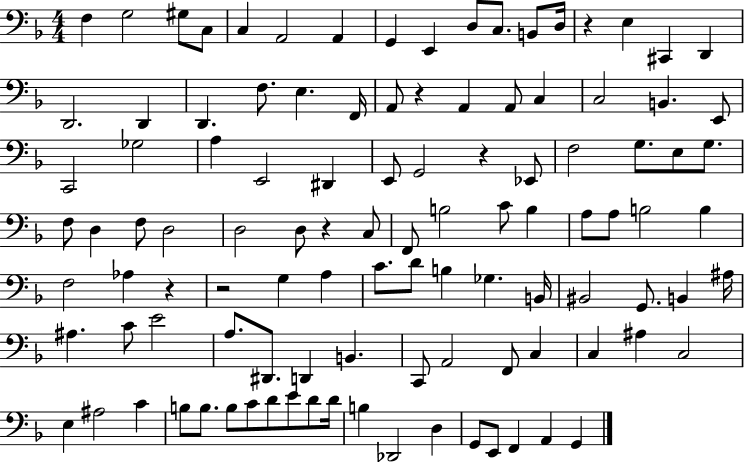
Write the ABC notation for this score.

X:1
T:
M:4/4
L:1/8
K:F clef=bass
F,2 G,4 ^G, C, | C,2 A,,4 A,,2 | G,,2 E,,2 D, C,3/2 =B,, D,/2 | z2 E,2 ^C,,2 D,,2 |
D,,6 D,,2 | D,,3 F,3/2 E,3 F,,/2 | A,, z2 A,,2 A,, C,2 | C,4 =B,,3 E,, |
C,,4 _G,4 | A,2 E,,4 ^D,,2 | E,, G,,4 z2 _E,, | F,4 G,3/2 E, G,3/2 |
F, D,2 F, D,4 | D,4 D, z2 C, | F,, =B,4 C =B,2 | A, A, =B,4 =B,2 |
F,4 _A,2 z2 | z4 G,2 A,2 | C3/2 D =B,2 _G,3 =B,,/2 | ^B,,4 G,,3/2 =B,,2 ^A,/2 |
^A,3 C E4 | A,3/2 ^D,,3/2 =D,,2 =B,,3 | C,, A,,4 F,, C,2 | C,2 ^A,2 C,4 |
E,2 ^A,4 C2 | =B, =B,3/2 =B, C D E D D/2 | =B,2 _D,,4 =D,2 | G,, E,, F,,2 A,,2 G,,2 |]